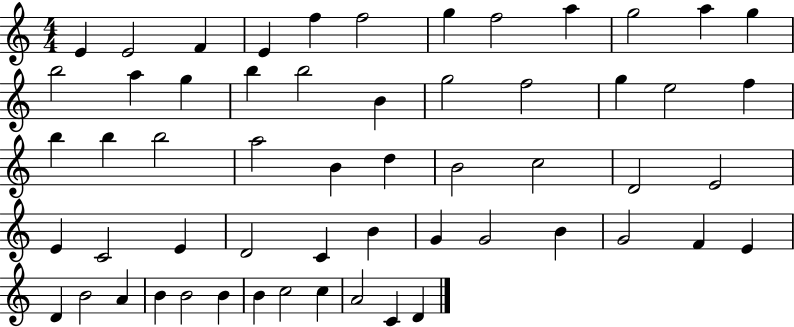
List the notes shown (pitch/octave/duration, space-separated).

E4/q E4/h F4/q E4/q F5/q F5/h G5/q F5/h A5/q G5/h A5/q G5/q B5/h A5/q G5/q B5/q B5/h B4/q G5/h F5/h G5/q E5/h F5/q B5/q B5/q B5/h A5/h B4/q D5/q B4/h C5/h D4/h E4/h E4/q C4/h E4/q D4/h C4/q B4/q G4/q G4/h B4/q G4/h F4/q E4/q D4/q B4/h A4/q B4/q B4/h B4/q B4/q C5/h C5/q A4/h C4/q D4/q